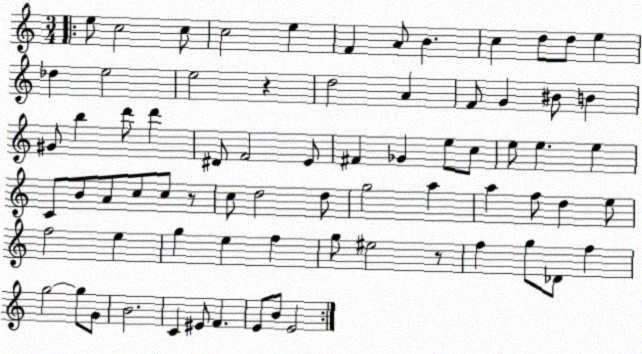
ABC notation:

X:1
T:
M:3/4
L:1/8
K:C
|: e c4 c | c4 e2 | F2 A B3 | c2 d d e2 |
_d2 e4 | e4 z2 | d4 A2 | F G2 ^B =B2 |
^G b2 d' d'2 | ^D F4 E | ^F2 _G2 e c | e e3 e2 |
C B A c c z | c d4 d | g4 a2 | a2 f d2 e |
f4 e2 | g2 e2 f2 | g ^e4 z | f2 g _D f2 |
g4- g G | B6 | C2 ^E F3 | E B E4 :|